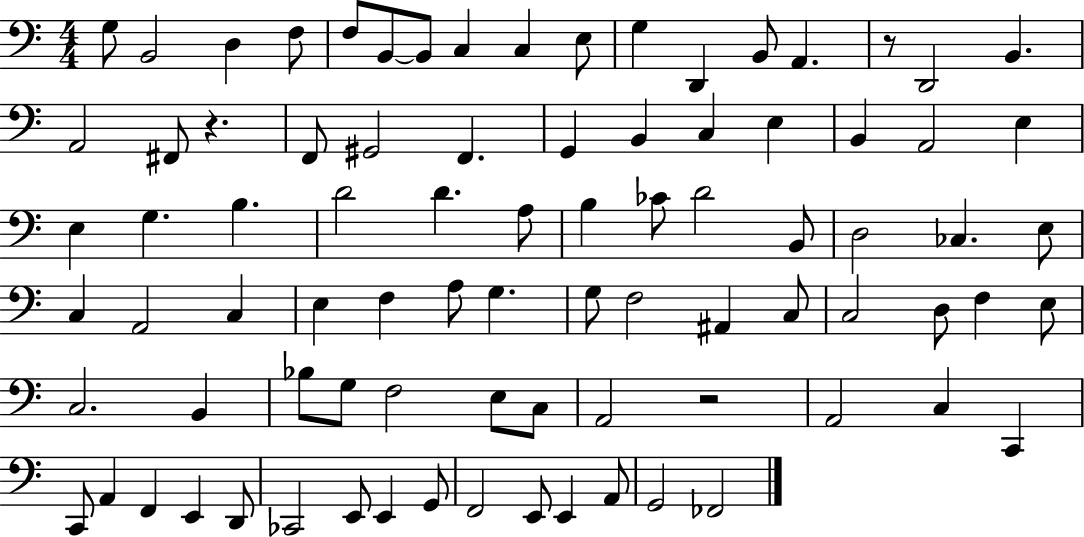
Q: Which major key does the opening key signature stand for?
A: C major